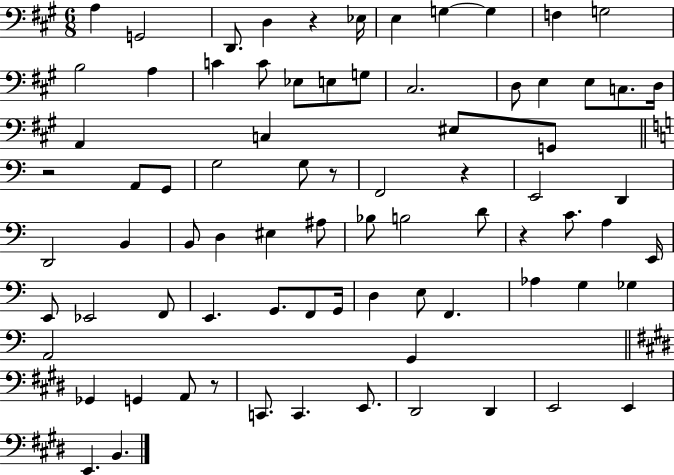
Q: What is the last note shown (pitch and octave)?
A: B2